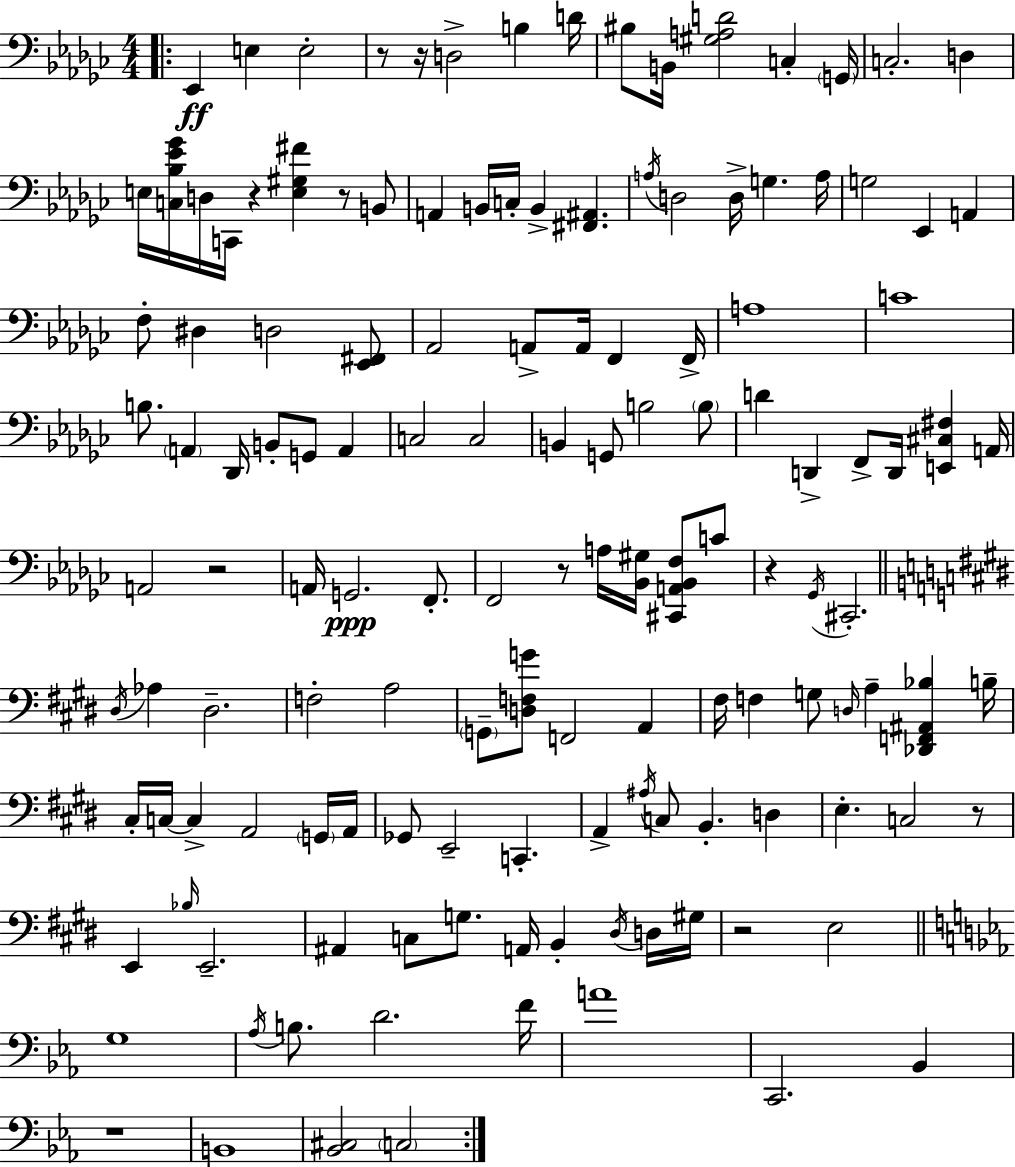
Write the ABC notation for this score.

X:1
T:
M:4/4
L:1/8
K:Ebm clef=bass
|: !ff!E,,2 =E,2 .=E,4 | z z/2 !accent!=D,4 =B,2 =D/2 | ^B, =B,,/2 [^G,=A,=D]4 .=C,2 =G,,/2 | .=C,6 =D,2 |
=E,/2 [=C,B,_EG]/2 =D,/2 =C,,/2 z2 [=E,^G,^F]2 z =B,, | =A,,2 =B,,/2 .=C,/2 !accent!=B,,2 [^F,,^A,,]3 | {/=A,/2} =D,4 !accent!=D,/2 =G,3 =A,/2 | =G,4 E,,2 =A,,2 |
.F, ^D,2 =D,4 [E,,^F,,] | A,,4 !accent!=A,, =A,,/2 F,,2 !accent!F,,/2 | =A,8 | =C8 |
=B,3/2 =A,,2 D,,/2 .=B,, =G,, =A,,2 | =C,4 =C,4 | =B,,2 =G,, =B,4 =B, | =D2 !accent!=D,,2 !accent!F,, =D,,/2 [=E,,^C,^F,]2 =A,,/2 |
=A,,4 z4 | =A,,/2 !ppp!=G,,6 .F,,3/2 | F,,4 z =A,/2 [B,,^G,]/2 [^C,,=A,,B,,F,] =C | z2 {/G,,/2} .^C,,6 ||
K:E clef=bass
{/D,/2} _A,2 !tenuto!D,6 | .=F,4 A,4 | !tenuto!=G,, [=D,=F,=G] =F,,4 A,,2 | F,/2 =F,2 =G, {=D,/2} !tenuto!A,2 [_D,,=F,,^A,,_B,]2 !tenuto!=B,/2 |
.C,/2 =C,/2- !accent!=C,2 A,,4 =G,,/2 A,,/2 | _G,, !tenuto!E,,4 .=C,,3 | !accent!A,,2 {/^A,/2} =C, .B,,3 =D,2 | .E,3 =C,4 z |
E,,2 {_B,/2} !tenuto!E,,6 | ^A,,2 =C, =G,3/2 =A,,/2 .B,,2 {/D,/2} =D,/2 ^G,/2 | z4 E,4 ||
K:Eb clef=bass
G,8 | {/A,/2} =B,3/2 D6 F/2 | =A8 | C,,6 B,,2 |
z8 | =B,,8 | [B,,^C,]4 =C,4 :|